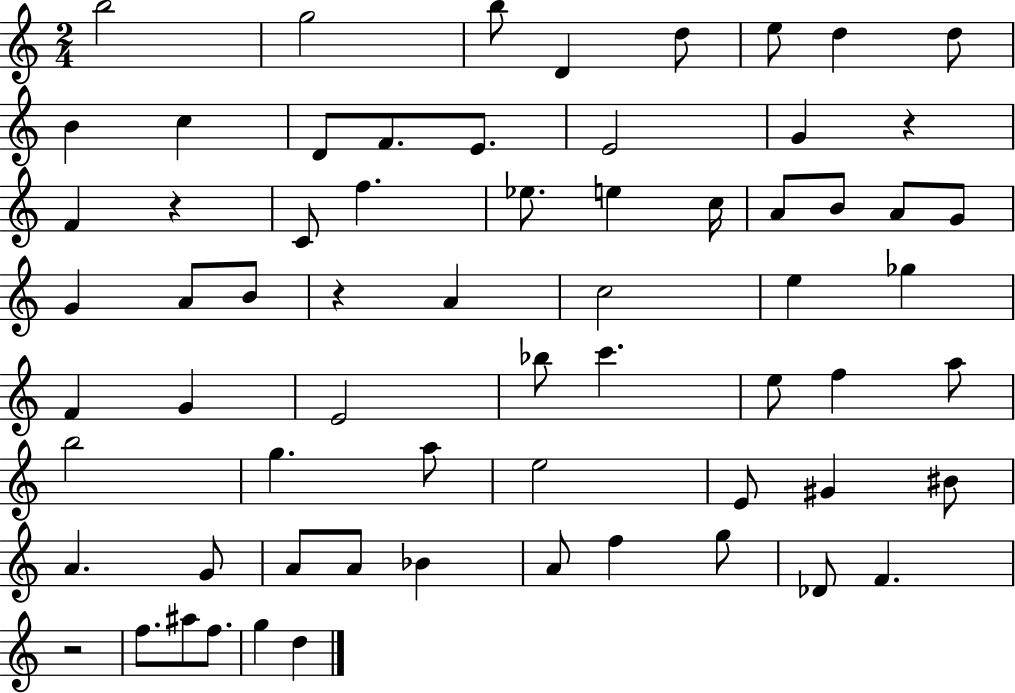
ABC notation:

X:1
T:
M:2/4
L:1/8
K:C
b4 | g4 | b D2 d | e d2 d |
B2 c2 | D F3/2 E3/2 | E4 | G2 z2 |
F2 z2 | C f3 | _e3/2 =e2 c/2 | A B A G |
G2 A B | z2 A2 | c4 | e2 _g2 |
F2 G2 | E4 | _b c'3 | e f2 a |
b4 | g3 a | e4 | E ^G2 ^B |
A3 G | A A _B2 | A f2 g | _D F3 |
z4 | f3/2 ^a f3/2 | g2 d2 |]